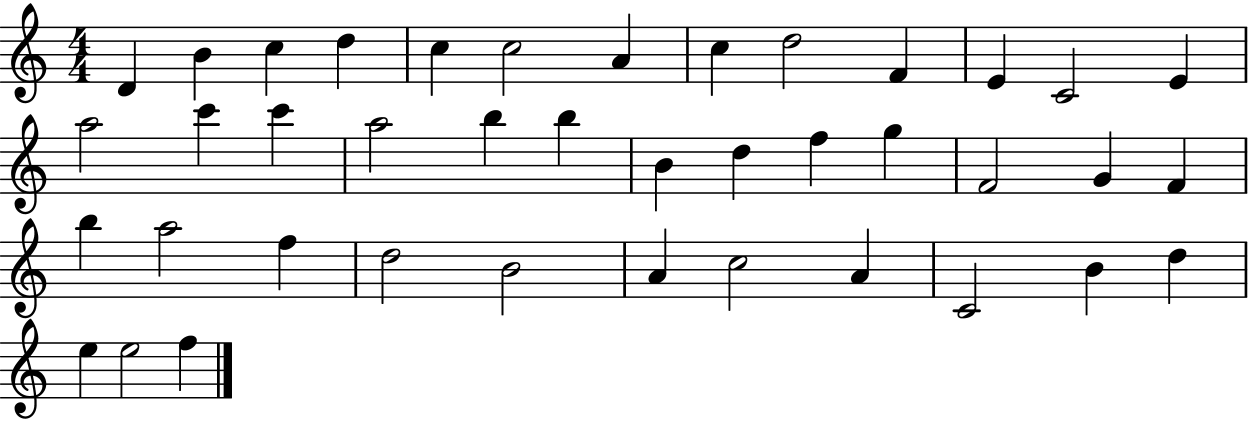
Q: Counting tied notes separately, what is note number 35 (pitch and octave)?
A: C4